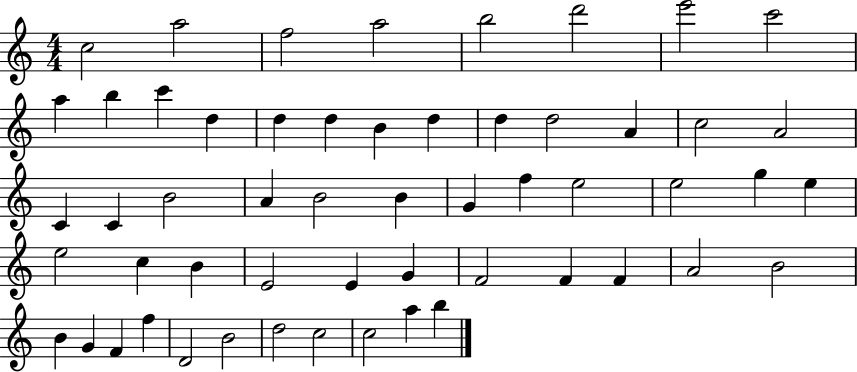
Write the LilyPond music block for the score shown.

{
  \clef treble
  \numericTimeSignature
  \time 4/4
  \key c \major
  c''2 a''2 | f''2 a''2 | b''2 d'''2 | e'''2 c'''2 | \break a''4 b''4 c'''4 d''4 | d''4 d''4 b'4 d''4 | d''4 d''2 a'4 | c''2 a'2 | \break c'4 c'4 b'2 | a'4 b'2 b'4 | g'4 f''4 e''2 | e''2 g''4 e''4 | \break e''2 c''4 b'4 | e'2 e'4 g'4 | f'2 f'4 f'4 | a'2 b'2 | \break b'4 g'4 f'4 f''4 | d'2 b'2 | d''2 c''2 | c''2 a''4 b''4 | \break \bar "|."
}